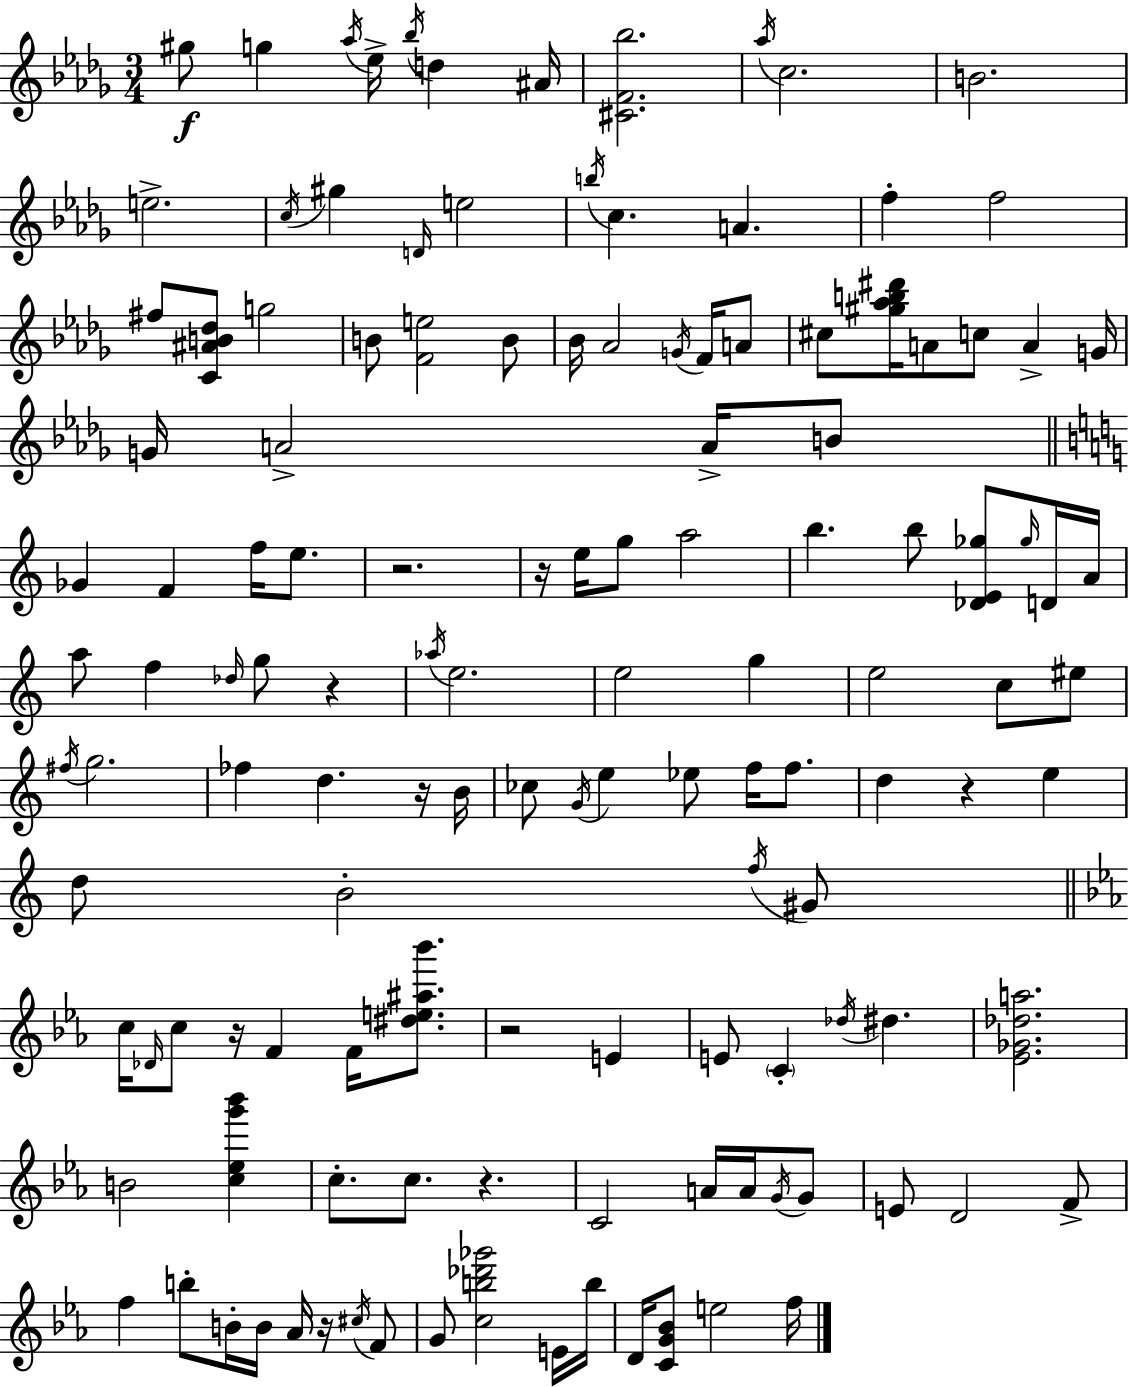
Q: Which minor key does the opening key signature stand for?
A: Bb minor